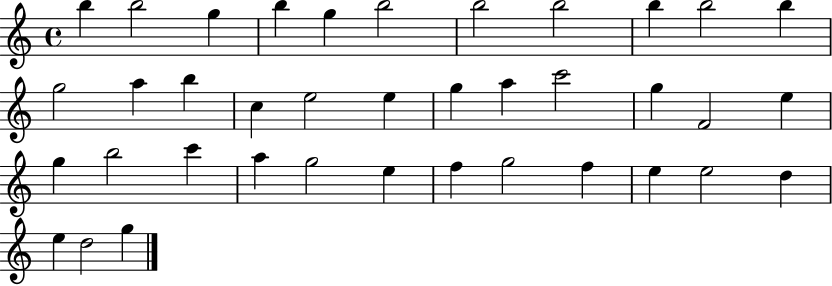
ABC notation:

X:1
T:
M:C
L:1/8
K:C
b2 b4 g2 | b2 g2 b4 | b4 b4 | b2 b4 b2 |
g4 a2 b2 | c2 e4 e2 | g2 a2 c'4 | g2 F4 e2 |
g2 b4 c'2 | a2 g4 e2 | f2 g4 f2 | e2 e4 d2 |
e2 d4 g2 |]